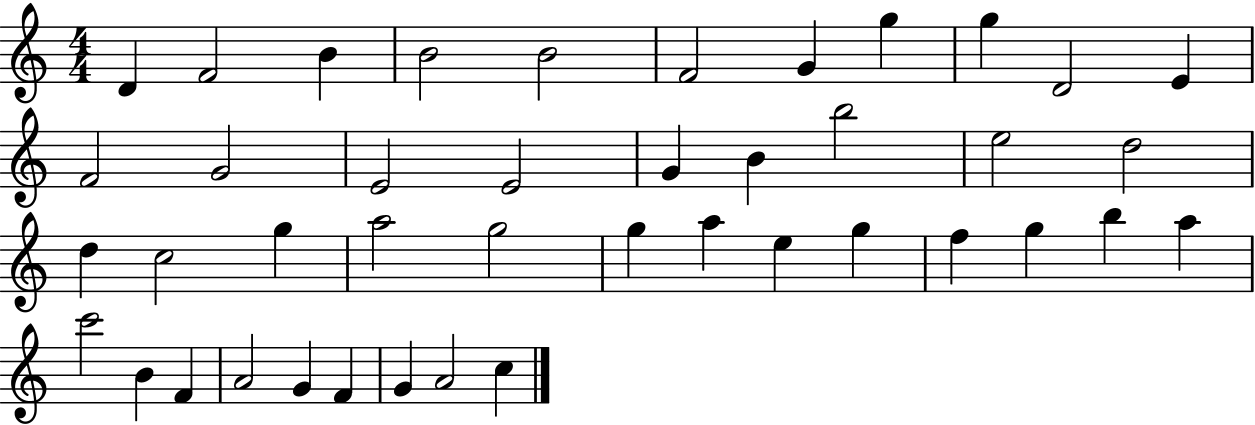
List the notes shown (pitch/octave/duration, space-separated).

D4/q F4/h B4/q B4/h B4/h F4/h G4/q G5/q G5/q D4/h E4/q F4/h G4/h E4/h E4/h G4/q B4/q B5/h E5/h D5/h D5/q C5/h G5/q A5/h G5/h G5/q A5/q E5/q G5/q F5/q G5/q B5/q A5/q C6/h B4/q F4/q A4/h G4/q F4/q G4/q A4/h C5/q